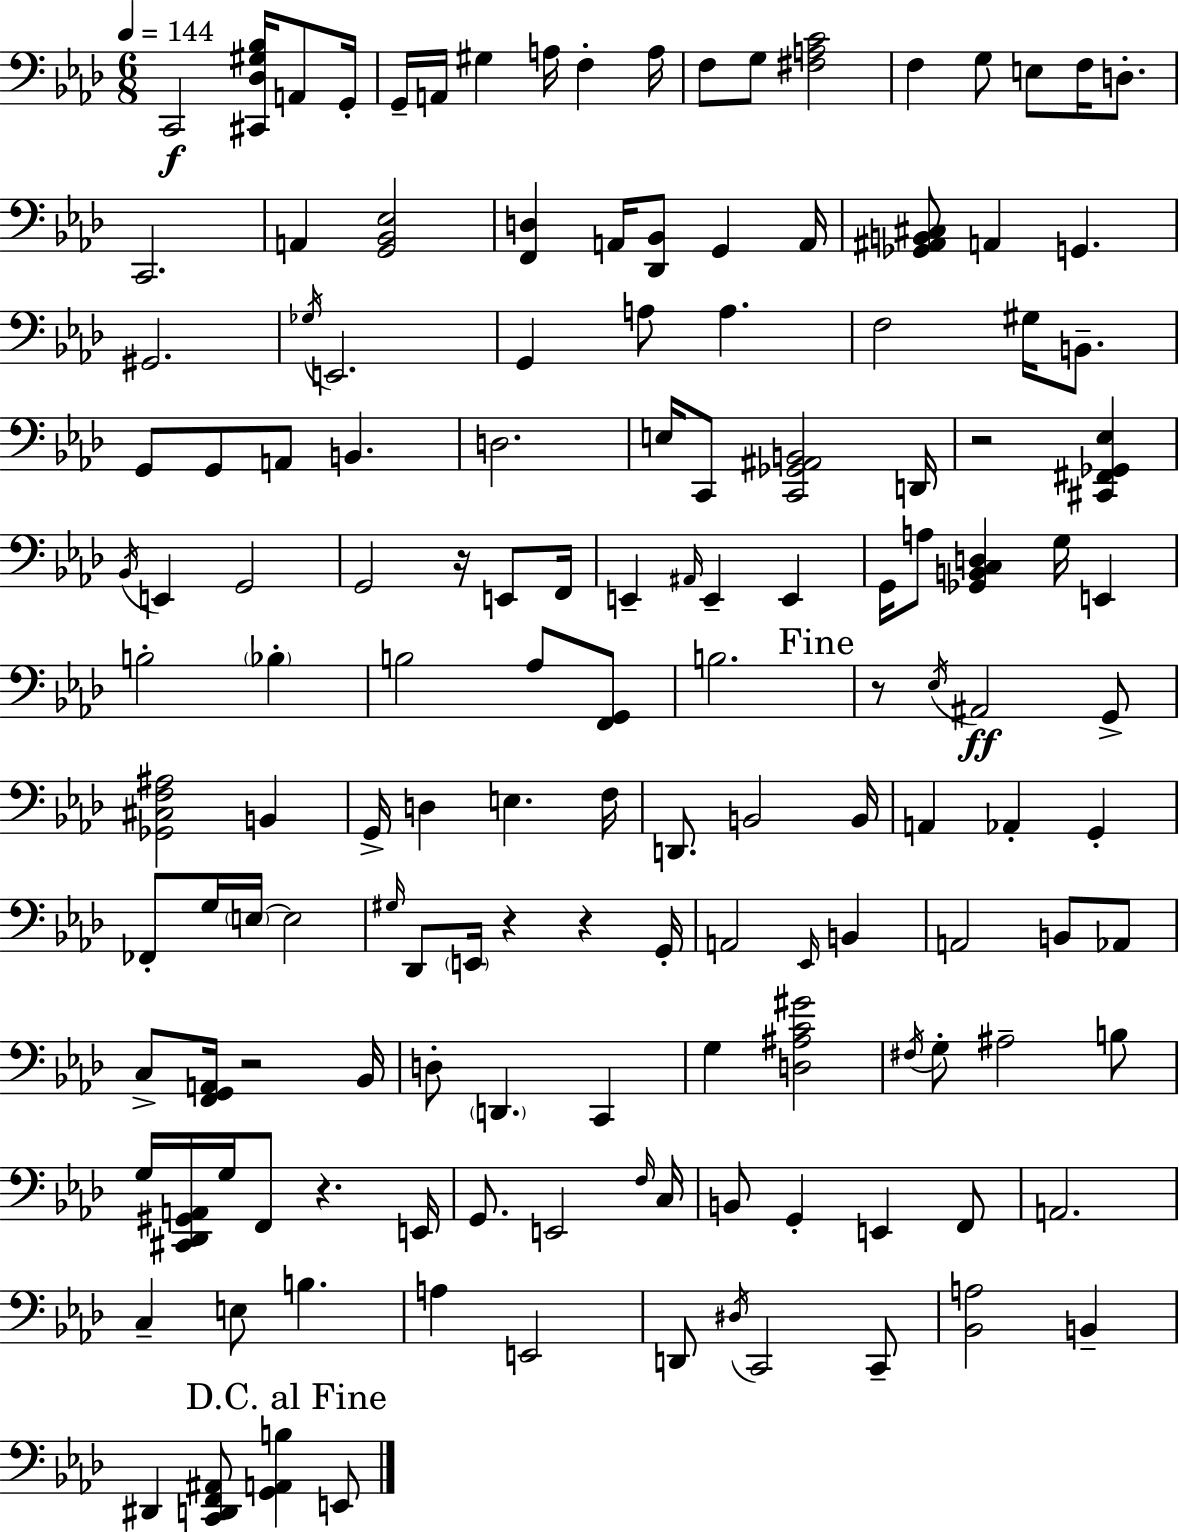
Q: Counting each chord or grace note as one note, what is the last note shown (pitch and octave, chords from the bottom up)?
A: E2